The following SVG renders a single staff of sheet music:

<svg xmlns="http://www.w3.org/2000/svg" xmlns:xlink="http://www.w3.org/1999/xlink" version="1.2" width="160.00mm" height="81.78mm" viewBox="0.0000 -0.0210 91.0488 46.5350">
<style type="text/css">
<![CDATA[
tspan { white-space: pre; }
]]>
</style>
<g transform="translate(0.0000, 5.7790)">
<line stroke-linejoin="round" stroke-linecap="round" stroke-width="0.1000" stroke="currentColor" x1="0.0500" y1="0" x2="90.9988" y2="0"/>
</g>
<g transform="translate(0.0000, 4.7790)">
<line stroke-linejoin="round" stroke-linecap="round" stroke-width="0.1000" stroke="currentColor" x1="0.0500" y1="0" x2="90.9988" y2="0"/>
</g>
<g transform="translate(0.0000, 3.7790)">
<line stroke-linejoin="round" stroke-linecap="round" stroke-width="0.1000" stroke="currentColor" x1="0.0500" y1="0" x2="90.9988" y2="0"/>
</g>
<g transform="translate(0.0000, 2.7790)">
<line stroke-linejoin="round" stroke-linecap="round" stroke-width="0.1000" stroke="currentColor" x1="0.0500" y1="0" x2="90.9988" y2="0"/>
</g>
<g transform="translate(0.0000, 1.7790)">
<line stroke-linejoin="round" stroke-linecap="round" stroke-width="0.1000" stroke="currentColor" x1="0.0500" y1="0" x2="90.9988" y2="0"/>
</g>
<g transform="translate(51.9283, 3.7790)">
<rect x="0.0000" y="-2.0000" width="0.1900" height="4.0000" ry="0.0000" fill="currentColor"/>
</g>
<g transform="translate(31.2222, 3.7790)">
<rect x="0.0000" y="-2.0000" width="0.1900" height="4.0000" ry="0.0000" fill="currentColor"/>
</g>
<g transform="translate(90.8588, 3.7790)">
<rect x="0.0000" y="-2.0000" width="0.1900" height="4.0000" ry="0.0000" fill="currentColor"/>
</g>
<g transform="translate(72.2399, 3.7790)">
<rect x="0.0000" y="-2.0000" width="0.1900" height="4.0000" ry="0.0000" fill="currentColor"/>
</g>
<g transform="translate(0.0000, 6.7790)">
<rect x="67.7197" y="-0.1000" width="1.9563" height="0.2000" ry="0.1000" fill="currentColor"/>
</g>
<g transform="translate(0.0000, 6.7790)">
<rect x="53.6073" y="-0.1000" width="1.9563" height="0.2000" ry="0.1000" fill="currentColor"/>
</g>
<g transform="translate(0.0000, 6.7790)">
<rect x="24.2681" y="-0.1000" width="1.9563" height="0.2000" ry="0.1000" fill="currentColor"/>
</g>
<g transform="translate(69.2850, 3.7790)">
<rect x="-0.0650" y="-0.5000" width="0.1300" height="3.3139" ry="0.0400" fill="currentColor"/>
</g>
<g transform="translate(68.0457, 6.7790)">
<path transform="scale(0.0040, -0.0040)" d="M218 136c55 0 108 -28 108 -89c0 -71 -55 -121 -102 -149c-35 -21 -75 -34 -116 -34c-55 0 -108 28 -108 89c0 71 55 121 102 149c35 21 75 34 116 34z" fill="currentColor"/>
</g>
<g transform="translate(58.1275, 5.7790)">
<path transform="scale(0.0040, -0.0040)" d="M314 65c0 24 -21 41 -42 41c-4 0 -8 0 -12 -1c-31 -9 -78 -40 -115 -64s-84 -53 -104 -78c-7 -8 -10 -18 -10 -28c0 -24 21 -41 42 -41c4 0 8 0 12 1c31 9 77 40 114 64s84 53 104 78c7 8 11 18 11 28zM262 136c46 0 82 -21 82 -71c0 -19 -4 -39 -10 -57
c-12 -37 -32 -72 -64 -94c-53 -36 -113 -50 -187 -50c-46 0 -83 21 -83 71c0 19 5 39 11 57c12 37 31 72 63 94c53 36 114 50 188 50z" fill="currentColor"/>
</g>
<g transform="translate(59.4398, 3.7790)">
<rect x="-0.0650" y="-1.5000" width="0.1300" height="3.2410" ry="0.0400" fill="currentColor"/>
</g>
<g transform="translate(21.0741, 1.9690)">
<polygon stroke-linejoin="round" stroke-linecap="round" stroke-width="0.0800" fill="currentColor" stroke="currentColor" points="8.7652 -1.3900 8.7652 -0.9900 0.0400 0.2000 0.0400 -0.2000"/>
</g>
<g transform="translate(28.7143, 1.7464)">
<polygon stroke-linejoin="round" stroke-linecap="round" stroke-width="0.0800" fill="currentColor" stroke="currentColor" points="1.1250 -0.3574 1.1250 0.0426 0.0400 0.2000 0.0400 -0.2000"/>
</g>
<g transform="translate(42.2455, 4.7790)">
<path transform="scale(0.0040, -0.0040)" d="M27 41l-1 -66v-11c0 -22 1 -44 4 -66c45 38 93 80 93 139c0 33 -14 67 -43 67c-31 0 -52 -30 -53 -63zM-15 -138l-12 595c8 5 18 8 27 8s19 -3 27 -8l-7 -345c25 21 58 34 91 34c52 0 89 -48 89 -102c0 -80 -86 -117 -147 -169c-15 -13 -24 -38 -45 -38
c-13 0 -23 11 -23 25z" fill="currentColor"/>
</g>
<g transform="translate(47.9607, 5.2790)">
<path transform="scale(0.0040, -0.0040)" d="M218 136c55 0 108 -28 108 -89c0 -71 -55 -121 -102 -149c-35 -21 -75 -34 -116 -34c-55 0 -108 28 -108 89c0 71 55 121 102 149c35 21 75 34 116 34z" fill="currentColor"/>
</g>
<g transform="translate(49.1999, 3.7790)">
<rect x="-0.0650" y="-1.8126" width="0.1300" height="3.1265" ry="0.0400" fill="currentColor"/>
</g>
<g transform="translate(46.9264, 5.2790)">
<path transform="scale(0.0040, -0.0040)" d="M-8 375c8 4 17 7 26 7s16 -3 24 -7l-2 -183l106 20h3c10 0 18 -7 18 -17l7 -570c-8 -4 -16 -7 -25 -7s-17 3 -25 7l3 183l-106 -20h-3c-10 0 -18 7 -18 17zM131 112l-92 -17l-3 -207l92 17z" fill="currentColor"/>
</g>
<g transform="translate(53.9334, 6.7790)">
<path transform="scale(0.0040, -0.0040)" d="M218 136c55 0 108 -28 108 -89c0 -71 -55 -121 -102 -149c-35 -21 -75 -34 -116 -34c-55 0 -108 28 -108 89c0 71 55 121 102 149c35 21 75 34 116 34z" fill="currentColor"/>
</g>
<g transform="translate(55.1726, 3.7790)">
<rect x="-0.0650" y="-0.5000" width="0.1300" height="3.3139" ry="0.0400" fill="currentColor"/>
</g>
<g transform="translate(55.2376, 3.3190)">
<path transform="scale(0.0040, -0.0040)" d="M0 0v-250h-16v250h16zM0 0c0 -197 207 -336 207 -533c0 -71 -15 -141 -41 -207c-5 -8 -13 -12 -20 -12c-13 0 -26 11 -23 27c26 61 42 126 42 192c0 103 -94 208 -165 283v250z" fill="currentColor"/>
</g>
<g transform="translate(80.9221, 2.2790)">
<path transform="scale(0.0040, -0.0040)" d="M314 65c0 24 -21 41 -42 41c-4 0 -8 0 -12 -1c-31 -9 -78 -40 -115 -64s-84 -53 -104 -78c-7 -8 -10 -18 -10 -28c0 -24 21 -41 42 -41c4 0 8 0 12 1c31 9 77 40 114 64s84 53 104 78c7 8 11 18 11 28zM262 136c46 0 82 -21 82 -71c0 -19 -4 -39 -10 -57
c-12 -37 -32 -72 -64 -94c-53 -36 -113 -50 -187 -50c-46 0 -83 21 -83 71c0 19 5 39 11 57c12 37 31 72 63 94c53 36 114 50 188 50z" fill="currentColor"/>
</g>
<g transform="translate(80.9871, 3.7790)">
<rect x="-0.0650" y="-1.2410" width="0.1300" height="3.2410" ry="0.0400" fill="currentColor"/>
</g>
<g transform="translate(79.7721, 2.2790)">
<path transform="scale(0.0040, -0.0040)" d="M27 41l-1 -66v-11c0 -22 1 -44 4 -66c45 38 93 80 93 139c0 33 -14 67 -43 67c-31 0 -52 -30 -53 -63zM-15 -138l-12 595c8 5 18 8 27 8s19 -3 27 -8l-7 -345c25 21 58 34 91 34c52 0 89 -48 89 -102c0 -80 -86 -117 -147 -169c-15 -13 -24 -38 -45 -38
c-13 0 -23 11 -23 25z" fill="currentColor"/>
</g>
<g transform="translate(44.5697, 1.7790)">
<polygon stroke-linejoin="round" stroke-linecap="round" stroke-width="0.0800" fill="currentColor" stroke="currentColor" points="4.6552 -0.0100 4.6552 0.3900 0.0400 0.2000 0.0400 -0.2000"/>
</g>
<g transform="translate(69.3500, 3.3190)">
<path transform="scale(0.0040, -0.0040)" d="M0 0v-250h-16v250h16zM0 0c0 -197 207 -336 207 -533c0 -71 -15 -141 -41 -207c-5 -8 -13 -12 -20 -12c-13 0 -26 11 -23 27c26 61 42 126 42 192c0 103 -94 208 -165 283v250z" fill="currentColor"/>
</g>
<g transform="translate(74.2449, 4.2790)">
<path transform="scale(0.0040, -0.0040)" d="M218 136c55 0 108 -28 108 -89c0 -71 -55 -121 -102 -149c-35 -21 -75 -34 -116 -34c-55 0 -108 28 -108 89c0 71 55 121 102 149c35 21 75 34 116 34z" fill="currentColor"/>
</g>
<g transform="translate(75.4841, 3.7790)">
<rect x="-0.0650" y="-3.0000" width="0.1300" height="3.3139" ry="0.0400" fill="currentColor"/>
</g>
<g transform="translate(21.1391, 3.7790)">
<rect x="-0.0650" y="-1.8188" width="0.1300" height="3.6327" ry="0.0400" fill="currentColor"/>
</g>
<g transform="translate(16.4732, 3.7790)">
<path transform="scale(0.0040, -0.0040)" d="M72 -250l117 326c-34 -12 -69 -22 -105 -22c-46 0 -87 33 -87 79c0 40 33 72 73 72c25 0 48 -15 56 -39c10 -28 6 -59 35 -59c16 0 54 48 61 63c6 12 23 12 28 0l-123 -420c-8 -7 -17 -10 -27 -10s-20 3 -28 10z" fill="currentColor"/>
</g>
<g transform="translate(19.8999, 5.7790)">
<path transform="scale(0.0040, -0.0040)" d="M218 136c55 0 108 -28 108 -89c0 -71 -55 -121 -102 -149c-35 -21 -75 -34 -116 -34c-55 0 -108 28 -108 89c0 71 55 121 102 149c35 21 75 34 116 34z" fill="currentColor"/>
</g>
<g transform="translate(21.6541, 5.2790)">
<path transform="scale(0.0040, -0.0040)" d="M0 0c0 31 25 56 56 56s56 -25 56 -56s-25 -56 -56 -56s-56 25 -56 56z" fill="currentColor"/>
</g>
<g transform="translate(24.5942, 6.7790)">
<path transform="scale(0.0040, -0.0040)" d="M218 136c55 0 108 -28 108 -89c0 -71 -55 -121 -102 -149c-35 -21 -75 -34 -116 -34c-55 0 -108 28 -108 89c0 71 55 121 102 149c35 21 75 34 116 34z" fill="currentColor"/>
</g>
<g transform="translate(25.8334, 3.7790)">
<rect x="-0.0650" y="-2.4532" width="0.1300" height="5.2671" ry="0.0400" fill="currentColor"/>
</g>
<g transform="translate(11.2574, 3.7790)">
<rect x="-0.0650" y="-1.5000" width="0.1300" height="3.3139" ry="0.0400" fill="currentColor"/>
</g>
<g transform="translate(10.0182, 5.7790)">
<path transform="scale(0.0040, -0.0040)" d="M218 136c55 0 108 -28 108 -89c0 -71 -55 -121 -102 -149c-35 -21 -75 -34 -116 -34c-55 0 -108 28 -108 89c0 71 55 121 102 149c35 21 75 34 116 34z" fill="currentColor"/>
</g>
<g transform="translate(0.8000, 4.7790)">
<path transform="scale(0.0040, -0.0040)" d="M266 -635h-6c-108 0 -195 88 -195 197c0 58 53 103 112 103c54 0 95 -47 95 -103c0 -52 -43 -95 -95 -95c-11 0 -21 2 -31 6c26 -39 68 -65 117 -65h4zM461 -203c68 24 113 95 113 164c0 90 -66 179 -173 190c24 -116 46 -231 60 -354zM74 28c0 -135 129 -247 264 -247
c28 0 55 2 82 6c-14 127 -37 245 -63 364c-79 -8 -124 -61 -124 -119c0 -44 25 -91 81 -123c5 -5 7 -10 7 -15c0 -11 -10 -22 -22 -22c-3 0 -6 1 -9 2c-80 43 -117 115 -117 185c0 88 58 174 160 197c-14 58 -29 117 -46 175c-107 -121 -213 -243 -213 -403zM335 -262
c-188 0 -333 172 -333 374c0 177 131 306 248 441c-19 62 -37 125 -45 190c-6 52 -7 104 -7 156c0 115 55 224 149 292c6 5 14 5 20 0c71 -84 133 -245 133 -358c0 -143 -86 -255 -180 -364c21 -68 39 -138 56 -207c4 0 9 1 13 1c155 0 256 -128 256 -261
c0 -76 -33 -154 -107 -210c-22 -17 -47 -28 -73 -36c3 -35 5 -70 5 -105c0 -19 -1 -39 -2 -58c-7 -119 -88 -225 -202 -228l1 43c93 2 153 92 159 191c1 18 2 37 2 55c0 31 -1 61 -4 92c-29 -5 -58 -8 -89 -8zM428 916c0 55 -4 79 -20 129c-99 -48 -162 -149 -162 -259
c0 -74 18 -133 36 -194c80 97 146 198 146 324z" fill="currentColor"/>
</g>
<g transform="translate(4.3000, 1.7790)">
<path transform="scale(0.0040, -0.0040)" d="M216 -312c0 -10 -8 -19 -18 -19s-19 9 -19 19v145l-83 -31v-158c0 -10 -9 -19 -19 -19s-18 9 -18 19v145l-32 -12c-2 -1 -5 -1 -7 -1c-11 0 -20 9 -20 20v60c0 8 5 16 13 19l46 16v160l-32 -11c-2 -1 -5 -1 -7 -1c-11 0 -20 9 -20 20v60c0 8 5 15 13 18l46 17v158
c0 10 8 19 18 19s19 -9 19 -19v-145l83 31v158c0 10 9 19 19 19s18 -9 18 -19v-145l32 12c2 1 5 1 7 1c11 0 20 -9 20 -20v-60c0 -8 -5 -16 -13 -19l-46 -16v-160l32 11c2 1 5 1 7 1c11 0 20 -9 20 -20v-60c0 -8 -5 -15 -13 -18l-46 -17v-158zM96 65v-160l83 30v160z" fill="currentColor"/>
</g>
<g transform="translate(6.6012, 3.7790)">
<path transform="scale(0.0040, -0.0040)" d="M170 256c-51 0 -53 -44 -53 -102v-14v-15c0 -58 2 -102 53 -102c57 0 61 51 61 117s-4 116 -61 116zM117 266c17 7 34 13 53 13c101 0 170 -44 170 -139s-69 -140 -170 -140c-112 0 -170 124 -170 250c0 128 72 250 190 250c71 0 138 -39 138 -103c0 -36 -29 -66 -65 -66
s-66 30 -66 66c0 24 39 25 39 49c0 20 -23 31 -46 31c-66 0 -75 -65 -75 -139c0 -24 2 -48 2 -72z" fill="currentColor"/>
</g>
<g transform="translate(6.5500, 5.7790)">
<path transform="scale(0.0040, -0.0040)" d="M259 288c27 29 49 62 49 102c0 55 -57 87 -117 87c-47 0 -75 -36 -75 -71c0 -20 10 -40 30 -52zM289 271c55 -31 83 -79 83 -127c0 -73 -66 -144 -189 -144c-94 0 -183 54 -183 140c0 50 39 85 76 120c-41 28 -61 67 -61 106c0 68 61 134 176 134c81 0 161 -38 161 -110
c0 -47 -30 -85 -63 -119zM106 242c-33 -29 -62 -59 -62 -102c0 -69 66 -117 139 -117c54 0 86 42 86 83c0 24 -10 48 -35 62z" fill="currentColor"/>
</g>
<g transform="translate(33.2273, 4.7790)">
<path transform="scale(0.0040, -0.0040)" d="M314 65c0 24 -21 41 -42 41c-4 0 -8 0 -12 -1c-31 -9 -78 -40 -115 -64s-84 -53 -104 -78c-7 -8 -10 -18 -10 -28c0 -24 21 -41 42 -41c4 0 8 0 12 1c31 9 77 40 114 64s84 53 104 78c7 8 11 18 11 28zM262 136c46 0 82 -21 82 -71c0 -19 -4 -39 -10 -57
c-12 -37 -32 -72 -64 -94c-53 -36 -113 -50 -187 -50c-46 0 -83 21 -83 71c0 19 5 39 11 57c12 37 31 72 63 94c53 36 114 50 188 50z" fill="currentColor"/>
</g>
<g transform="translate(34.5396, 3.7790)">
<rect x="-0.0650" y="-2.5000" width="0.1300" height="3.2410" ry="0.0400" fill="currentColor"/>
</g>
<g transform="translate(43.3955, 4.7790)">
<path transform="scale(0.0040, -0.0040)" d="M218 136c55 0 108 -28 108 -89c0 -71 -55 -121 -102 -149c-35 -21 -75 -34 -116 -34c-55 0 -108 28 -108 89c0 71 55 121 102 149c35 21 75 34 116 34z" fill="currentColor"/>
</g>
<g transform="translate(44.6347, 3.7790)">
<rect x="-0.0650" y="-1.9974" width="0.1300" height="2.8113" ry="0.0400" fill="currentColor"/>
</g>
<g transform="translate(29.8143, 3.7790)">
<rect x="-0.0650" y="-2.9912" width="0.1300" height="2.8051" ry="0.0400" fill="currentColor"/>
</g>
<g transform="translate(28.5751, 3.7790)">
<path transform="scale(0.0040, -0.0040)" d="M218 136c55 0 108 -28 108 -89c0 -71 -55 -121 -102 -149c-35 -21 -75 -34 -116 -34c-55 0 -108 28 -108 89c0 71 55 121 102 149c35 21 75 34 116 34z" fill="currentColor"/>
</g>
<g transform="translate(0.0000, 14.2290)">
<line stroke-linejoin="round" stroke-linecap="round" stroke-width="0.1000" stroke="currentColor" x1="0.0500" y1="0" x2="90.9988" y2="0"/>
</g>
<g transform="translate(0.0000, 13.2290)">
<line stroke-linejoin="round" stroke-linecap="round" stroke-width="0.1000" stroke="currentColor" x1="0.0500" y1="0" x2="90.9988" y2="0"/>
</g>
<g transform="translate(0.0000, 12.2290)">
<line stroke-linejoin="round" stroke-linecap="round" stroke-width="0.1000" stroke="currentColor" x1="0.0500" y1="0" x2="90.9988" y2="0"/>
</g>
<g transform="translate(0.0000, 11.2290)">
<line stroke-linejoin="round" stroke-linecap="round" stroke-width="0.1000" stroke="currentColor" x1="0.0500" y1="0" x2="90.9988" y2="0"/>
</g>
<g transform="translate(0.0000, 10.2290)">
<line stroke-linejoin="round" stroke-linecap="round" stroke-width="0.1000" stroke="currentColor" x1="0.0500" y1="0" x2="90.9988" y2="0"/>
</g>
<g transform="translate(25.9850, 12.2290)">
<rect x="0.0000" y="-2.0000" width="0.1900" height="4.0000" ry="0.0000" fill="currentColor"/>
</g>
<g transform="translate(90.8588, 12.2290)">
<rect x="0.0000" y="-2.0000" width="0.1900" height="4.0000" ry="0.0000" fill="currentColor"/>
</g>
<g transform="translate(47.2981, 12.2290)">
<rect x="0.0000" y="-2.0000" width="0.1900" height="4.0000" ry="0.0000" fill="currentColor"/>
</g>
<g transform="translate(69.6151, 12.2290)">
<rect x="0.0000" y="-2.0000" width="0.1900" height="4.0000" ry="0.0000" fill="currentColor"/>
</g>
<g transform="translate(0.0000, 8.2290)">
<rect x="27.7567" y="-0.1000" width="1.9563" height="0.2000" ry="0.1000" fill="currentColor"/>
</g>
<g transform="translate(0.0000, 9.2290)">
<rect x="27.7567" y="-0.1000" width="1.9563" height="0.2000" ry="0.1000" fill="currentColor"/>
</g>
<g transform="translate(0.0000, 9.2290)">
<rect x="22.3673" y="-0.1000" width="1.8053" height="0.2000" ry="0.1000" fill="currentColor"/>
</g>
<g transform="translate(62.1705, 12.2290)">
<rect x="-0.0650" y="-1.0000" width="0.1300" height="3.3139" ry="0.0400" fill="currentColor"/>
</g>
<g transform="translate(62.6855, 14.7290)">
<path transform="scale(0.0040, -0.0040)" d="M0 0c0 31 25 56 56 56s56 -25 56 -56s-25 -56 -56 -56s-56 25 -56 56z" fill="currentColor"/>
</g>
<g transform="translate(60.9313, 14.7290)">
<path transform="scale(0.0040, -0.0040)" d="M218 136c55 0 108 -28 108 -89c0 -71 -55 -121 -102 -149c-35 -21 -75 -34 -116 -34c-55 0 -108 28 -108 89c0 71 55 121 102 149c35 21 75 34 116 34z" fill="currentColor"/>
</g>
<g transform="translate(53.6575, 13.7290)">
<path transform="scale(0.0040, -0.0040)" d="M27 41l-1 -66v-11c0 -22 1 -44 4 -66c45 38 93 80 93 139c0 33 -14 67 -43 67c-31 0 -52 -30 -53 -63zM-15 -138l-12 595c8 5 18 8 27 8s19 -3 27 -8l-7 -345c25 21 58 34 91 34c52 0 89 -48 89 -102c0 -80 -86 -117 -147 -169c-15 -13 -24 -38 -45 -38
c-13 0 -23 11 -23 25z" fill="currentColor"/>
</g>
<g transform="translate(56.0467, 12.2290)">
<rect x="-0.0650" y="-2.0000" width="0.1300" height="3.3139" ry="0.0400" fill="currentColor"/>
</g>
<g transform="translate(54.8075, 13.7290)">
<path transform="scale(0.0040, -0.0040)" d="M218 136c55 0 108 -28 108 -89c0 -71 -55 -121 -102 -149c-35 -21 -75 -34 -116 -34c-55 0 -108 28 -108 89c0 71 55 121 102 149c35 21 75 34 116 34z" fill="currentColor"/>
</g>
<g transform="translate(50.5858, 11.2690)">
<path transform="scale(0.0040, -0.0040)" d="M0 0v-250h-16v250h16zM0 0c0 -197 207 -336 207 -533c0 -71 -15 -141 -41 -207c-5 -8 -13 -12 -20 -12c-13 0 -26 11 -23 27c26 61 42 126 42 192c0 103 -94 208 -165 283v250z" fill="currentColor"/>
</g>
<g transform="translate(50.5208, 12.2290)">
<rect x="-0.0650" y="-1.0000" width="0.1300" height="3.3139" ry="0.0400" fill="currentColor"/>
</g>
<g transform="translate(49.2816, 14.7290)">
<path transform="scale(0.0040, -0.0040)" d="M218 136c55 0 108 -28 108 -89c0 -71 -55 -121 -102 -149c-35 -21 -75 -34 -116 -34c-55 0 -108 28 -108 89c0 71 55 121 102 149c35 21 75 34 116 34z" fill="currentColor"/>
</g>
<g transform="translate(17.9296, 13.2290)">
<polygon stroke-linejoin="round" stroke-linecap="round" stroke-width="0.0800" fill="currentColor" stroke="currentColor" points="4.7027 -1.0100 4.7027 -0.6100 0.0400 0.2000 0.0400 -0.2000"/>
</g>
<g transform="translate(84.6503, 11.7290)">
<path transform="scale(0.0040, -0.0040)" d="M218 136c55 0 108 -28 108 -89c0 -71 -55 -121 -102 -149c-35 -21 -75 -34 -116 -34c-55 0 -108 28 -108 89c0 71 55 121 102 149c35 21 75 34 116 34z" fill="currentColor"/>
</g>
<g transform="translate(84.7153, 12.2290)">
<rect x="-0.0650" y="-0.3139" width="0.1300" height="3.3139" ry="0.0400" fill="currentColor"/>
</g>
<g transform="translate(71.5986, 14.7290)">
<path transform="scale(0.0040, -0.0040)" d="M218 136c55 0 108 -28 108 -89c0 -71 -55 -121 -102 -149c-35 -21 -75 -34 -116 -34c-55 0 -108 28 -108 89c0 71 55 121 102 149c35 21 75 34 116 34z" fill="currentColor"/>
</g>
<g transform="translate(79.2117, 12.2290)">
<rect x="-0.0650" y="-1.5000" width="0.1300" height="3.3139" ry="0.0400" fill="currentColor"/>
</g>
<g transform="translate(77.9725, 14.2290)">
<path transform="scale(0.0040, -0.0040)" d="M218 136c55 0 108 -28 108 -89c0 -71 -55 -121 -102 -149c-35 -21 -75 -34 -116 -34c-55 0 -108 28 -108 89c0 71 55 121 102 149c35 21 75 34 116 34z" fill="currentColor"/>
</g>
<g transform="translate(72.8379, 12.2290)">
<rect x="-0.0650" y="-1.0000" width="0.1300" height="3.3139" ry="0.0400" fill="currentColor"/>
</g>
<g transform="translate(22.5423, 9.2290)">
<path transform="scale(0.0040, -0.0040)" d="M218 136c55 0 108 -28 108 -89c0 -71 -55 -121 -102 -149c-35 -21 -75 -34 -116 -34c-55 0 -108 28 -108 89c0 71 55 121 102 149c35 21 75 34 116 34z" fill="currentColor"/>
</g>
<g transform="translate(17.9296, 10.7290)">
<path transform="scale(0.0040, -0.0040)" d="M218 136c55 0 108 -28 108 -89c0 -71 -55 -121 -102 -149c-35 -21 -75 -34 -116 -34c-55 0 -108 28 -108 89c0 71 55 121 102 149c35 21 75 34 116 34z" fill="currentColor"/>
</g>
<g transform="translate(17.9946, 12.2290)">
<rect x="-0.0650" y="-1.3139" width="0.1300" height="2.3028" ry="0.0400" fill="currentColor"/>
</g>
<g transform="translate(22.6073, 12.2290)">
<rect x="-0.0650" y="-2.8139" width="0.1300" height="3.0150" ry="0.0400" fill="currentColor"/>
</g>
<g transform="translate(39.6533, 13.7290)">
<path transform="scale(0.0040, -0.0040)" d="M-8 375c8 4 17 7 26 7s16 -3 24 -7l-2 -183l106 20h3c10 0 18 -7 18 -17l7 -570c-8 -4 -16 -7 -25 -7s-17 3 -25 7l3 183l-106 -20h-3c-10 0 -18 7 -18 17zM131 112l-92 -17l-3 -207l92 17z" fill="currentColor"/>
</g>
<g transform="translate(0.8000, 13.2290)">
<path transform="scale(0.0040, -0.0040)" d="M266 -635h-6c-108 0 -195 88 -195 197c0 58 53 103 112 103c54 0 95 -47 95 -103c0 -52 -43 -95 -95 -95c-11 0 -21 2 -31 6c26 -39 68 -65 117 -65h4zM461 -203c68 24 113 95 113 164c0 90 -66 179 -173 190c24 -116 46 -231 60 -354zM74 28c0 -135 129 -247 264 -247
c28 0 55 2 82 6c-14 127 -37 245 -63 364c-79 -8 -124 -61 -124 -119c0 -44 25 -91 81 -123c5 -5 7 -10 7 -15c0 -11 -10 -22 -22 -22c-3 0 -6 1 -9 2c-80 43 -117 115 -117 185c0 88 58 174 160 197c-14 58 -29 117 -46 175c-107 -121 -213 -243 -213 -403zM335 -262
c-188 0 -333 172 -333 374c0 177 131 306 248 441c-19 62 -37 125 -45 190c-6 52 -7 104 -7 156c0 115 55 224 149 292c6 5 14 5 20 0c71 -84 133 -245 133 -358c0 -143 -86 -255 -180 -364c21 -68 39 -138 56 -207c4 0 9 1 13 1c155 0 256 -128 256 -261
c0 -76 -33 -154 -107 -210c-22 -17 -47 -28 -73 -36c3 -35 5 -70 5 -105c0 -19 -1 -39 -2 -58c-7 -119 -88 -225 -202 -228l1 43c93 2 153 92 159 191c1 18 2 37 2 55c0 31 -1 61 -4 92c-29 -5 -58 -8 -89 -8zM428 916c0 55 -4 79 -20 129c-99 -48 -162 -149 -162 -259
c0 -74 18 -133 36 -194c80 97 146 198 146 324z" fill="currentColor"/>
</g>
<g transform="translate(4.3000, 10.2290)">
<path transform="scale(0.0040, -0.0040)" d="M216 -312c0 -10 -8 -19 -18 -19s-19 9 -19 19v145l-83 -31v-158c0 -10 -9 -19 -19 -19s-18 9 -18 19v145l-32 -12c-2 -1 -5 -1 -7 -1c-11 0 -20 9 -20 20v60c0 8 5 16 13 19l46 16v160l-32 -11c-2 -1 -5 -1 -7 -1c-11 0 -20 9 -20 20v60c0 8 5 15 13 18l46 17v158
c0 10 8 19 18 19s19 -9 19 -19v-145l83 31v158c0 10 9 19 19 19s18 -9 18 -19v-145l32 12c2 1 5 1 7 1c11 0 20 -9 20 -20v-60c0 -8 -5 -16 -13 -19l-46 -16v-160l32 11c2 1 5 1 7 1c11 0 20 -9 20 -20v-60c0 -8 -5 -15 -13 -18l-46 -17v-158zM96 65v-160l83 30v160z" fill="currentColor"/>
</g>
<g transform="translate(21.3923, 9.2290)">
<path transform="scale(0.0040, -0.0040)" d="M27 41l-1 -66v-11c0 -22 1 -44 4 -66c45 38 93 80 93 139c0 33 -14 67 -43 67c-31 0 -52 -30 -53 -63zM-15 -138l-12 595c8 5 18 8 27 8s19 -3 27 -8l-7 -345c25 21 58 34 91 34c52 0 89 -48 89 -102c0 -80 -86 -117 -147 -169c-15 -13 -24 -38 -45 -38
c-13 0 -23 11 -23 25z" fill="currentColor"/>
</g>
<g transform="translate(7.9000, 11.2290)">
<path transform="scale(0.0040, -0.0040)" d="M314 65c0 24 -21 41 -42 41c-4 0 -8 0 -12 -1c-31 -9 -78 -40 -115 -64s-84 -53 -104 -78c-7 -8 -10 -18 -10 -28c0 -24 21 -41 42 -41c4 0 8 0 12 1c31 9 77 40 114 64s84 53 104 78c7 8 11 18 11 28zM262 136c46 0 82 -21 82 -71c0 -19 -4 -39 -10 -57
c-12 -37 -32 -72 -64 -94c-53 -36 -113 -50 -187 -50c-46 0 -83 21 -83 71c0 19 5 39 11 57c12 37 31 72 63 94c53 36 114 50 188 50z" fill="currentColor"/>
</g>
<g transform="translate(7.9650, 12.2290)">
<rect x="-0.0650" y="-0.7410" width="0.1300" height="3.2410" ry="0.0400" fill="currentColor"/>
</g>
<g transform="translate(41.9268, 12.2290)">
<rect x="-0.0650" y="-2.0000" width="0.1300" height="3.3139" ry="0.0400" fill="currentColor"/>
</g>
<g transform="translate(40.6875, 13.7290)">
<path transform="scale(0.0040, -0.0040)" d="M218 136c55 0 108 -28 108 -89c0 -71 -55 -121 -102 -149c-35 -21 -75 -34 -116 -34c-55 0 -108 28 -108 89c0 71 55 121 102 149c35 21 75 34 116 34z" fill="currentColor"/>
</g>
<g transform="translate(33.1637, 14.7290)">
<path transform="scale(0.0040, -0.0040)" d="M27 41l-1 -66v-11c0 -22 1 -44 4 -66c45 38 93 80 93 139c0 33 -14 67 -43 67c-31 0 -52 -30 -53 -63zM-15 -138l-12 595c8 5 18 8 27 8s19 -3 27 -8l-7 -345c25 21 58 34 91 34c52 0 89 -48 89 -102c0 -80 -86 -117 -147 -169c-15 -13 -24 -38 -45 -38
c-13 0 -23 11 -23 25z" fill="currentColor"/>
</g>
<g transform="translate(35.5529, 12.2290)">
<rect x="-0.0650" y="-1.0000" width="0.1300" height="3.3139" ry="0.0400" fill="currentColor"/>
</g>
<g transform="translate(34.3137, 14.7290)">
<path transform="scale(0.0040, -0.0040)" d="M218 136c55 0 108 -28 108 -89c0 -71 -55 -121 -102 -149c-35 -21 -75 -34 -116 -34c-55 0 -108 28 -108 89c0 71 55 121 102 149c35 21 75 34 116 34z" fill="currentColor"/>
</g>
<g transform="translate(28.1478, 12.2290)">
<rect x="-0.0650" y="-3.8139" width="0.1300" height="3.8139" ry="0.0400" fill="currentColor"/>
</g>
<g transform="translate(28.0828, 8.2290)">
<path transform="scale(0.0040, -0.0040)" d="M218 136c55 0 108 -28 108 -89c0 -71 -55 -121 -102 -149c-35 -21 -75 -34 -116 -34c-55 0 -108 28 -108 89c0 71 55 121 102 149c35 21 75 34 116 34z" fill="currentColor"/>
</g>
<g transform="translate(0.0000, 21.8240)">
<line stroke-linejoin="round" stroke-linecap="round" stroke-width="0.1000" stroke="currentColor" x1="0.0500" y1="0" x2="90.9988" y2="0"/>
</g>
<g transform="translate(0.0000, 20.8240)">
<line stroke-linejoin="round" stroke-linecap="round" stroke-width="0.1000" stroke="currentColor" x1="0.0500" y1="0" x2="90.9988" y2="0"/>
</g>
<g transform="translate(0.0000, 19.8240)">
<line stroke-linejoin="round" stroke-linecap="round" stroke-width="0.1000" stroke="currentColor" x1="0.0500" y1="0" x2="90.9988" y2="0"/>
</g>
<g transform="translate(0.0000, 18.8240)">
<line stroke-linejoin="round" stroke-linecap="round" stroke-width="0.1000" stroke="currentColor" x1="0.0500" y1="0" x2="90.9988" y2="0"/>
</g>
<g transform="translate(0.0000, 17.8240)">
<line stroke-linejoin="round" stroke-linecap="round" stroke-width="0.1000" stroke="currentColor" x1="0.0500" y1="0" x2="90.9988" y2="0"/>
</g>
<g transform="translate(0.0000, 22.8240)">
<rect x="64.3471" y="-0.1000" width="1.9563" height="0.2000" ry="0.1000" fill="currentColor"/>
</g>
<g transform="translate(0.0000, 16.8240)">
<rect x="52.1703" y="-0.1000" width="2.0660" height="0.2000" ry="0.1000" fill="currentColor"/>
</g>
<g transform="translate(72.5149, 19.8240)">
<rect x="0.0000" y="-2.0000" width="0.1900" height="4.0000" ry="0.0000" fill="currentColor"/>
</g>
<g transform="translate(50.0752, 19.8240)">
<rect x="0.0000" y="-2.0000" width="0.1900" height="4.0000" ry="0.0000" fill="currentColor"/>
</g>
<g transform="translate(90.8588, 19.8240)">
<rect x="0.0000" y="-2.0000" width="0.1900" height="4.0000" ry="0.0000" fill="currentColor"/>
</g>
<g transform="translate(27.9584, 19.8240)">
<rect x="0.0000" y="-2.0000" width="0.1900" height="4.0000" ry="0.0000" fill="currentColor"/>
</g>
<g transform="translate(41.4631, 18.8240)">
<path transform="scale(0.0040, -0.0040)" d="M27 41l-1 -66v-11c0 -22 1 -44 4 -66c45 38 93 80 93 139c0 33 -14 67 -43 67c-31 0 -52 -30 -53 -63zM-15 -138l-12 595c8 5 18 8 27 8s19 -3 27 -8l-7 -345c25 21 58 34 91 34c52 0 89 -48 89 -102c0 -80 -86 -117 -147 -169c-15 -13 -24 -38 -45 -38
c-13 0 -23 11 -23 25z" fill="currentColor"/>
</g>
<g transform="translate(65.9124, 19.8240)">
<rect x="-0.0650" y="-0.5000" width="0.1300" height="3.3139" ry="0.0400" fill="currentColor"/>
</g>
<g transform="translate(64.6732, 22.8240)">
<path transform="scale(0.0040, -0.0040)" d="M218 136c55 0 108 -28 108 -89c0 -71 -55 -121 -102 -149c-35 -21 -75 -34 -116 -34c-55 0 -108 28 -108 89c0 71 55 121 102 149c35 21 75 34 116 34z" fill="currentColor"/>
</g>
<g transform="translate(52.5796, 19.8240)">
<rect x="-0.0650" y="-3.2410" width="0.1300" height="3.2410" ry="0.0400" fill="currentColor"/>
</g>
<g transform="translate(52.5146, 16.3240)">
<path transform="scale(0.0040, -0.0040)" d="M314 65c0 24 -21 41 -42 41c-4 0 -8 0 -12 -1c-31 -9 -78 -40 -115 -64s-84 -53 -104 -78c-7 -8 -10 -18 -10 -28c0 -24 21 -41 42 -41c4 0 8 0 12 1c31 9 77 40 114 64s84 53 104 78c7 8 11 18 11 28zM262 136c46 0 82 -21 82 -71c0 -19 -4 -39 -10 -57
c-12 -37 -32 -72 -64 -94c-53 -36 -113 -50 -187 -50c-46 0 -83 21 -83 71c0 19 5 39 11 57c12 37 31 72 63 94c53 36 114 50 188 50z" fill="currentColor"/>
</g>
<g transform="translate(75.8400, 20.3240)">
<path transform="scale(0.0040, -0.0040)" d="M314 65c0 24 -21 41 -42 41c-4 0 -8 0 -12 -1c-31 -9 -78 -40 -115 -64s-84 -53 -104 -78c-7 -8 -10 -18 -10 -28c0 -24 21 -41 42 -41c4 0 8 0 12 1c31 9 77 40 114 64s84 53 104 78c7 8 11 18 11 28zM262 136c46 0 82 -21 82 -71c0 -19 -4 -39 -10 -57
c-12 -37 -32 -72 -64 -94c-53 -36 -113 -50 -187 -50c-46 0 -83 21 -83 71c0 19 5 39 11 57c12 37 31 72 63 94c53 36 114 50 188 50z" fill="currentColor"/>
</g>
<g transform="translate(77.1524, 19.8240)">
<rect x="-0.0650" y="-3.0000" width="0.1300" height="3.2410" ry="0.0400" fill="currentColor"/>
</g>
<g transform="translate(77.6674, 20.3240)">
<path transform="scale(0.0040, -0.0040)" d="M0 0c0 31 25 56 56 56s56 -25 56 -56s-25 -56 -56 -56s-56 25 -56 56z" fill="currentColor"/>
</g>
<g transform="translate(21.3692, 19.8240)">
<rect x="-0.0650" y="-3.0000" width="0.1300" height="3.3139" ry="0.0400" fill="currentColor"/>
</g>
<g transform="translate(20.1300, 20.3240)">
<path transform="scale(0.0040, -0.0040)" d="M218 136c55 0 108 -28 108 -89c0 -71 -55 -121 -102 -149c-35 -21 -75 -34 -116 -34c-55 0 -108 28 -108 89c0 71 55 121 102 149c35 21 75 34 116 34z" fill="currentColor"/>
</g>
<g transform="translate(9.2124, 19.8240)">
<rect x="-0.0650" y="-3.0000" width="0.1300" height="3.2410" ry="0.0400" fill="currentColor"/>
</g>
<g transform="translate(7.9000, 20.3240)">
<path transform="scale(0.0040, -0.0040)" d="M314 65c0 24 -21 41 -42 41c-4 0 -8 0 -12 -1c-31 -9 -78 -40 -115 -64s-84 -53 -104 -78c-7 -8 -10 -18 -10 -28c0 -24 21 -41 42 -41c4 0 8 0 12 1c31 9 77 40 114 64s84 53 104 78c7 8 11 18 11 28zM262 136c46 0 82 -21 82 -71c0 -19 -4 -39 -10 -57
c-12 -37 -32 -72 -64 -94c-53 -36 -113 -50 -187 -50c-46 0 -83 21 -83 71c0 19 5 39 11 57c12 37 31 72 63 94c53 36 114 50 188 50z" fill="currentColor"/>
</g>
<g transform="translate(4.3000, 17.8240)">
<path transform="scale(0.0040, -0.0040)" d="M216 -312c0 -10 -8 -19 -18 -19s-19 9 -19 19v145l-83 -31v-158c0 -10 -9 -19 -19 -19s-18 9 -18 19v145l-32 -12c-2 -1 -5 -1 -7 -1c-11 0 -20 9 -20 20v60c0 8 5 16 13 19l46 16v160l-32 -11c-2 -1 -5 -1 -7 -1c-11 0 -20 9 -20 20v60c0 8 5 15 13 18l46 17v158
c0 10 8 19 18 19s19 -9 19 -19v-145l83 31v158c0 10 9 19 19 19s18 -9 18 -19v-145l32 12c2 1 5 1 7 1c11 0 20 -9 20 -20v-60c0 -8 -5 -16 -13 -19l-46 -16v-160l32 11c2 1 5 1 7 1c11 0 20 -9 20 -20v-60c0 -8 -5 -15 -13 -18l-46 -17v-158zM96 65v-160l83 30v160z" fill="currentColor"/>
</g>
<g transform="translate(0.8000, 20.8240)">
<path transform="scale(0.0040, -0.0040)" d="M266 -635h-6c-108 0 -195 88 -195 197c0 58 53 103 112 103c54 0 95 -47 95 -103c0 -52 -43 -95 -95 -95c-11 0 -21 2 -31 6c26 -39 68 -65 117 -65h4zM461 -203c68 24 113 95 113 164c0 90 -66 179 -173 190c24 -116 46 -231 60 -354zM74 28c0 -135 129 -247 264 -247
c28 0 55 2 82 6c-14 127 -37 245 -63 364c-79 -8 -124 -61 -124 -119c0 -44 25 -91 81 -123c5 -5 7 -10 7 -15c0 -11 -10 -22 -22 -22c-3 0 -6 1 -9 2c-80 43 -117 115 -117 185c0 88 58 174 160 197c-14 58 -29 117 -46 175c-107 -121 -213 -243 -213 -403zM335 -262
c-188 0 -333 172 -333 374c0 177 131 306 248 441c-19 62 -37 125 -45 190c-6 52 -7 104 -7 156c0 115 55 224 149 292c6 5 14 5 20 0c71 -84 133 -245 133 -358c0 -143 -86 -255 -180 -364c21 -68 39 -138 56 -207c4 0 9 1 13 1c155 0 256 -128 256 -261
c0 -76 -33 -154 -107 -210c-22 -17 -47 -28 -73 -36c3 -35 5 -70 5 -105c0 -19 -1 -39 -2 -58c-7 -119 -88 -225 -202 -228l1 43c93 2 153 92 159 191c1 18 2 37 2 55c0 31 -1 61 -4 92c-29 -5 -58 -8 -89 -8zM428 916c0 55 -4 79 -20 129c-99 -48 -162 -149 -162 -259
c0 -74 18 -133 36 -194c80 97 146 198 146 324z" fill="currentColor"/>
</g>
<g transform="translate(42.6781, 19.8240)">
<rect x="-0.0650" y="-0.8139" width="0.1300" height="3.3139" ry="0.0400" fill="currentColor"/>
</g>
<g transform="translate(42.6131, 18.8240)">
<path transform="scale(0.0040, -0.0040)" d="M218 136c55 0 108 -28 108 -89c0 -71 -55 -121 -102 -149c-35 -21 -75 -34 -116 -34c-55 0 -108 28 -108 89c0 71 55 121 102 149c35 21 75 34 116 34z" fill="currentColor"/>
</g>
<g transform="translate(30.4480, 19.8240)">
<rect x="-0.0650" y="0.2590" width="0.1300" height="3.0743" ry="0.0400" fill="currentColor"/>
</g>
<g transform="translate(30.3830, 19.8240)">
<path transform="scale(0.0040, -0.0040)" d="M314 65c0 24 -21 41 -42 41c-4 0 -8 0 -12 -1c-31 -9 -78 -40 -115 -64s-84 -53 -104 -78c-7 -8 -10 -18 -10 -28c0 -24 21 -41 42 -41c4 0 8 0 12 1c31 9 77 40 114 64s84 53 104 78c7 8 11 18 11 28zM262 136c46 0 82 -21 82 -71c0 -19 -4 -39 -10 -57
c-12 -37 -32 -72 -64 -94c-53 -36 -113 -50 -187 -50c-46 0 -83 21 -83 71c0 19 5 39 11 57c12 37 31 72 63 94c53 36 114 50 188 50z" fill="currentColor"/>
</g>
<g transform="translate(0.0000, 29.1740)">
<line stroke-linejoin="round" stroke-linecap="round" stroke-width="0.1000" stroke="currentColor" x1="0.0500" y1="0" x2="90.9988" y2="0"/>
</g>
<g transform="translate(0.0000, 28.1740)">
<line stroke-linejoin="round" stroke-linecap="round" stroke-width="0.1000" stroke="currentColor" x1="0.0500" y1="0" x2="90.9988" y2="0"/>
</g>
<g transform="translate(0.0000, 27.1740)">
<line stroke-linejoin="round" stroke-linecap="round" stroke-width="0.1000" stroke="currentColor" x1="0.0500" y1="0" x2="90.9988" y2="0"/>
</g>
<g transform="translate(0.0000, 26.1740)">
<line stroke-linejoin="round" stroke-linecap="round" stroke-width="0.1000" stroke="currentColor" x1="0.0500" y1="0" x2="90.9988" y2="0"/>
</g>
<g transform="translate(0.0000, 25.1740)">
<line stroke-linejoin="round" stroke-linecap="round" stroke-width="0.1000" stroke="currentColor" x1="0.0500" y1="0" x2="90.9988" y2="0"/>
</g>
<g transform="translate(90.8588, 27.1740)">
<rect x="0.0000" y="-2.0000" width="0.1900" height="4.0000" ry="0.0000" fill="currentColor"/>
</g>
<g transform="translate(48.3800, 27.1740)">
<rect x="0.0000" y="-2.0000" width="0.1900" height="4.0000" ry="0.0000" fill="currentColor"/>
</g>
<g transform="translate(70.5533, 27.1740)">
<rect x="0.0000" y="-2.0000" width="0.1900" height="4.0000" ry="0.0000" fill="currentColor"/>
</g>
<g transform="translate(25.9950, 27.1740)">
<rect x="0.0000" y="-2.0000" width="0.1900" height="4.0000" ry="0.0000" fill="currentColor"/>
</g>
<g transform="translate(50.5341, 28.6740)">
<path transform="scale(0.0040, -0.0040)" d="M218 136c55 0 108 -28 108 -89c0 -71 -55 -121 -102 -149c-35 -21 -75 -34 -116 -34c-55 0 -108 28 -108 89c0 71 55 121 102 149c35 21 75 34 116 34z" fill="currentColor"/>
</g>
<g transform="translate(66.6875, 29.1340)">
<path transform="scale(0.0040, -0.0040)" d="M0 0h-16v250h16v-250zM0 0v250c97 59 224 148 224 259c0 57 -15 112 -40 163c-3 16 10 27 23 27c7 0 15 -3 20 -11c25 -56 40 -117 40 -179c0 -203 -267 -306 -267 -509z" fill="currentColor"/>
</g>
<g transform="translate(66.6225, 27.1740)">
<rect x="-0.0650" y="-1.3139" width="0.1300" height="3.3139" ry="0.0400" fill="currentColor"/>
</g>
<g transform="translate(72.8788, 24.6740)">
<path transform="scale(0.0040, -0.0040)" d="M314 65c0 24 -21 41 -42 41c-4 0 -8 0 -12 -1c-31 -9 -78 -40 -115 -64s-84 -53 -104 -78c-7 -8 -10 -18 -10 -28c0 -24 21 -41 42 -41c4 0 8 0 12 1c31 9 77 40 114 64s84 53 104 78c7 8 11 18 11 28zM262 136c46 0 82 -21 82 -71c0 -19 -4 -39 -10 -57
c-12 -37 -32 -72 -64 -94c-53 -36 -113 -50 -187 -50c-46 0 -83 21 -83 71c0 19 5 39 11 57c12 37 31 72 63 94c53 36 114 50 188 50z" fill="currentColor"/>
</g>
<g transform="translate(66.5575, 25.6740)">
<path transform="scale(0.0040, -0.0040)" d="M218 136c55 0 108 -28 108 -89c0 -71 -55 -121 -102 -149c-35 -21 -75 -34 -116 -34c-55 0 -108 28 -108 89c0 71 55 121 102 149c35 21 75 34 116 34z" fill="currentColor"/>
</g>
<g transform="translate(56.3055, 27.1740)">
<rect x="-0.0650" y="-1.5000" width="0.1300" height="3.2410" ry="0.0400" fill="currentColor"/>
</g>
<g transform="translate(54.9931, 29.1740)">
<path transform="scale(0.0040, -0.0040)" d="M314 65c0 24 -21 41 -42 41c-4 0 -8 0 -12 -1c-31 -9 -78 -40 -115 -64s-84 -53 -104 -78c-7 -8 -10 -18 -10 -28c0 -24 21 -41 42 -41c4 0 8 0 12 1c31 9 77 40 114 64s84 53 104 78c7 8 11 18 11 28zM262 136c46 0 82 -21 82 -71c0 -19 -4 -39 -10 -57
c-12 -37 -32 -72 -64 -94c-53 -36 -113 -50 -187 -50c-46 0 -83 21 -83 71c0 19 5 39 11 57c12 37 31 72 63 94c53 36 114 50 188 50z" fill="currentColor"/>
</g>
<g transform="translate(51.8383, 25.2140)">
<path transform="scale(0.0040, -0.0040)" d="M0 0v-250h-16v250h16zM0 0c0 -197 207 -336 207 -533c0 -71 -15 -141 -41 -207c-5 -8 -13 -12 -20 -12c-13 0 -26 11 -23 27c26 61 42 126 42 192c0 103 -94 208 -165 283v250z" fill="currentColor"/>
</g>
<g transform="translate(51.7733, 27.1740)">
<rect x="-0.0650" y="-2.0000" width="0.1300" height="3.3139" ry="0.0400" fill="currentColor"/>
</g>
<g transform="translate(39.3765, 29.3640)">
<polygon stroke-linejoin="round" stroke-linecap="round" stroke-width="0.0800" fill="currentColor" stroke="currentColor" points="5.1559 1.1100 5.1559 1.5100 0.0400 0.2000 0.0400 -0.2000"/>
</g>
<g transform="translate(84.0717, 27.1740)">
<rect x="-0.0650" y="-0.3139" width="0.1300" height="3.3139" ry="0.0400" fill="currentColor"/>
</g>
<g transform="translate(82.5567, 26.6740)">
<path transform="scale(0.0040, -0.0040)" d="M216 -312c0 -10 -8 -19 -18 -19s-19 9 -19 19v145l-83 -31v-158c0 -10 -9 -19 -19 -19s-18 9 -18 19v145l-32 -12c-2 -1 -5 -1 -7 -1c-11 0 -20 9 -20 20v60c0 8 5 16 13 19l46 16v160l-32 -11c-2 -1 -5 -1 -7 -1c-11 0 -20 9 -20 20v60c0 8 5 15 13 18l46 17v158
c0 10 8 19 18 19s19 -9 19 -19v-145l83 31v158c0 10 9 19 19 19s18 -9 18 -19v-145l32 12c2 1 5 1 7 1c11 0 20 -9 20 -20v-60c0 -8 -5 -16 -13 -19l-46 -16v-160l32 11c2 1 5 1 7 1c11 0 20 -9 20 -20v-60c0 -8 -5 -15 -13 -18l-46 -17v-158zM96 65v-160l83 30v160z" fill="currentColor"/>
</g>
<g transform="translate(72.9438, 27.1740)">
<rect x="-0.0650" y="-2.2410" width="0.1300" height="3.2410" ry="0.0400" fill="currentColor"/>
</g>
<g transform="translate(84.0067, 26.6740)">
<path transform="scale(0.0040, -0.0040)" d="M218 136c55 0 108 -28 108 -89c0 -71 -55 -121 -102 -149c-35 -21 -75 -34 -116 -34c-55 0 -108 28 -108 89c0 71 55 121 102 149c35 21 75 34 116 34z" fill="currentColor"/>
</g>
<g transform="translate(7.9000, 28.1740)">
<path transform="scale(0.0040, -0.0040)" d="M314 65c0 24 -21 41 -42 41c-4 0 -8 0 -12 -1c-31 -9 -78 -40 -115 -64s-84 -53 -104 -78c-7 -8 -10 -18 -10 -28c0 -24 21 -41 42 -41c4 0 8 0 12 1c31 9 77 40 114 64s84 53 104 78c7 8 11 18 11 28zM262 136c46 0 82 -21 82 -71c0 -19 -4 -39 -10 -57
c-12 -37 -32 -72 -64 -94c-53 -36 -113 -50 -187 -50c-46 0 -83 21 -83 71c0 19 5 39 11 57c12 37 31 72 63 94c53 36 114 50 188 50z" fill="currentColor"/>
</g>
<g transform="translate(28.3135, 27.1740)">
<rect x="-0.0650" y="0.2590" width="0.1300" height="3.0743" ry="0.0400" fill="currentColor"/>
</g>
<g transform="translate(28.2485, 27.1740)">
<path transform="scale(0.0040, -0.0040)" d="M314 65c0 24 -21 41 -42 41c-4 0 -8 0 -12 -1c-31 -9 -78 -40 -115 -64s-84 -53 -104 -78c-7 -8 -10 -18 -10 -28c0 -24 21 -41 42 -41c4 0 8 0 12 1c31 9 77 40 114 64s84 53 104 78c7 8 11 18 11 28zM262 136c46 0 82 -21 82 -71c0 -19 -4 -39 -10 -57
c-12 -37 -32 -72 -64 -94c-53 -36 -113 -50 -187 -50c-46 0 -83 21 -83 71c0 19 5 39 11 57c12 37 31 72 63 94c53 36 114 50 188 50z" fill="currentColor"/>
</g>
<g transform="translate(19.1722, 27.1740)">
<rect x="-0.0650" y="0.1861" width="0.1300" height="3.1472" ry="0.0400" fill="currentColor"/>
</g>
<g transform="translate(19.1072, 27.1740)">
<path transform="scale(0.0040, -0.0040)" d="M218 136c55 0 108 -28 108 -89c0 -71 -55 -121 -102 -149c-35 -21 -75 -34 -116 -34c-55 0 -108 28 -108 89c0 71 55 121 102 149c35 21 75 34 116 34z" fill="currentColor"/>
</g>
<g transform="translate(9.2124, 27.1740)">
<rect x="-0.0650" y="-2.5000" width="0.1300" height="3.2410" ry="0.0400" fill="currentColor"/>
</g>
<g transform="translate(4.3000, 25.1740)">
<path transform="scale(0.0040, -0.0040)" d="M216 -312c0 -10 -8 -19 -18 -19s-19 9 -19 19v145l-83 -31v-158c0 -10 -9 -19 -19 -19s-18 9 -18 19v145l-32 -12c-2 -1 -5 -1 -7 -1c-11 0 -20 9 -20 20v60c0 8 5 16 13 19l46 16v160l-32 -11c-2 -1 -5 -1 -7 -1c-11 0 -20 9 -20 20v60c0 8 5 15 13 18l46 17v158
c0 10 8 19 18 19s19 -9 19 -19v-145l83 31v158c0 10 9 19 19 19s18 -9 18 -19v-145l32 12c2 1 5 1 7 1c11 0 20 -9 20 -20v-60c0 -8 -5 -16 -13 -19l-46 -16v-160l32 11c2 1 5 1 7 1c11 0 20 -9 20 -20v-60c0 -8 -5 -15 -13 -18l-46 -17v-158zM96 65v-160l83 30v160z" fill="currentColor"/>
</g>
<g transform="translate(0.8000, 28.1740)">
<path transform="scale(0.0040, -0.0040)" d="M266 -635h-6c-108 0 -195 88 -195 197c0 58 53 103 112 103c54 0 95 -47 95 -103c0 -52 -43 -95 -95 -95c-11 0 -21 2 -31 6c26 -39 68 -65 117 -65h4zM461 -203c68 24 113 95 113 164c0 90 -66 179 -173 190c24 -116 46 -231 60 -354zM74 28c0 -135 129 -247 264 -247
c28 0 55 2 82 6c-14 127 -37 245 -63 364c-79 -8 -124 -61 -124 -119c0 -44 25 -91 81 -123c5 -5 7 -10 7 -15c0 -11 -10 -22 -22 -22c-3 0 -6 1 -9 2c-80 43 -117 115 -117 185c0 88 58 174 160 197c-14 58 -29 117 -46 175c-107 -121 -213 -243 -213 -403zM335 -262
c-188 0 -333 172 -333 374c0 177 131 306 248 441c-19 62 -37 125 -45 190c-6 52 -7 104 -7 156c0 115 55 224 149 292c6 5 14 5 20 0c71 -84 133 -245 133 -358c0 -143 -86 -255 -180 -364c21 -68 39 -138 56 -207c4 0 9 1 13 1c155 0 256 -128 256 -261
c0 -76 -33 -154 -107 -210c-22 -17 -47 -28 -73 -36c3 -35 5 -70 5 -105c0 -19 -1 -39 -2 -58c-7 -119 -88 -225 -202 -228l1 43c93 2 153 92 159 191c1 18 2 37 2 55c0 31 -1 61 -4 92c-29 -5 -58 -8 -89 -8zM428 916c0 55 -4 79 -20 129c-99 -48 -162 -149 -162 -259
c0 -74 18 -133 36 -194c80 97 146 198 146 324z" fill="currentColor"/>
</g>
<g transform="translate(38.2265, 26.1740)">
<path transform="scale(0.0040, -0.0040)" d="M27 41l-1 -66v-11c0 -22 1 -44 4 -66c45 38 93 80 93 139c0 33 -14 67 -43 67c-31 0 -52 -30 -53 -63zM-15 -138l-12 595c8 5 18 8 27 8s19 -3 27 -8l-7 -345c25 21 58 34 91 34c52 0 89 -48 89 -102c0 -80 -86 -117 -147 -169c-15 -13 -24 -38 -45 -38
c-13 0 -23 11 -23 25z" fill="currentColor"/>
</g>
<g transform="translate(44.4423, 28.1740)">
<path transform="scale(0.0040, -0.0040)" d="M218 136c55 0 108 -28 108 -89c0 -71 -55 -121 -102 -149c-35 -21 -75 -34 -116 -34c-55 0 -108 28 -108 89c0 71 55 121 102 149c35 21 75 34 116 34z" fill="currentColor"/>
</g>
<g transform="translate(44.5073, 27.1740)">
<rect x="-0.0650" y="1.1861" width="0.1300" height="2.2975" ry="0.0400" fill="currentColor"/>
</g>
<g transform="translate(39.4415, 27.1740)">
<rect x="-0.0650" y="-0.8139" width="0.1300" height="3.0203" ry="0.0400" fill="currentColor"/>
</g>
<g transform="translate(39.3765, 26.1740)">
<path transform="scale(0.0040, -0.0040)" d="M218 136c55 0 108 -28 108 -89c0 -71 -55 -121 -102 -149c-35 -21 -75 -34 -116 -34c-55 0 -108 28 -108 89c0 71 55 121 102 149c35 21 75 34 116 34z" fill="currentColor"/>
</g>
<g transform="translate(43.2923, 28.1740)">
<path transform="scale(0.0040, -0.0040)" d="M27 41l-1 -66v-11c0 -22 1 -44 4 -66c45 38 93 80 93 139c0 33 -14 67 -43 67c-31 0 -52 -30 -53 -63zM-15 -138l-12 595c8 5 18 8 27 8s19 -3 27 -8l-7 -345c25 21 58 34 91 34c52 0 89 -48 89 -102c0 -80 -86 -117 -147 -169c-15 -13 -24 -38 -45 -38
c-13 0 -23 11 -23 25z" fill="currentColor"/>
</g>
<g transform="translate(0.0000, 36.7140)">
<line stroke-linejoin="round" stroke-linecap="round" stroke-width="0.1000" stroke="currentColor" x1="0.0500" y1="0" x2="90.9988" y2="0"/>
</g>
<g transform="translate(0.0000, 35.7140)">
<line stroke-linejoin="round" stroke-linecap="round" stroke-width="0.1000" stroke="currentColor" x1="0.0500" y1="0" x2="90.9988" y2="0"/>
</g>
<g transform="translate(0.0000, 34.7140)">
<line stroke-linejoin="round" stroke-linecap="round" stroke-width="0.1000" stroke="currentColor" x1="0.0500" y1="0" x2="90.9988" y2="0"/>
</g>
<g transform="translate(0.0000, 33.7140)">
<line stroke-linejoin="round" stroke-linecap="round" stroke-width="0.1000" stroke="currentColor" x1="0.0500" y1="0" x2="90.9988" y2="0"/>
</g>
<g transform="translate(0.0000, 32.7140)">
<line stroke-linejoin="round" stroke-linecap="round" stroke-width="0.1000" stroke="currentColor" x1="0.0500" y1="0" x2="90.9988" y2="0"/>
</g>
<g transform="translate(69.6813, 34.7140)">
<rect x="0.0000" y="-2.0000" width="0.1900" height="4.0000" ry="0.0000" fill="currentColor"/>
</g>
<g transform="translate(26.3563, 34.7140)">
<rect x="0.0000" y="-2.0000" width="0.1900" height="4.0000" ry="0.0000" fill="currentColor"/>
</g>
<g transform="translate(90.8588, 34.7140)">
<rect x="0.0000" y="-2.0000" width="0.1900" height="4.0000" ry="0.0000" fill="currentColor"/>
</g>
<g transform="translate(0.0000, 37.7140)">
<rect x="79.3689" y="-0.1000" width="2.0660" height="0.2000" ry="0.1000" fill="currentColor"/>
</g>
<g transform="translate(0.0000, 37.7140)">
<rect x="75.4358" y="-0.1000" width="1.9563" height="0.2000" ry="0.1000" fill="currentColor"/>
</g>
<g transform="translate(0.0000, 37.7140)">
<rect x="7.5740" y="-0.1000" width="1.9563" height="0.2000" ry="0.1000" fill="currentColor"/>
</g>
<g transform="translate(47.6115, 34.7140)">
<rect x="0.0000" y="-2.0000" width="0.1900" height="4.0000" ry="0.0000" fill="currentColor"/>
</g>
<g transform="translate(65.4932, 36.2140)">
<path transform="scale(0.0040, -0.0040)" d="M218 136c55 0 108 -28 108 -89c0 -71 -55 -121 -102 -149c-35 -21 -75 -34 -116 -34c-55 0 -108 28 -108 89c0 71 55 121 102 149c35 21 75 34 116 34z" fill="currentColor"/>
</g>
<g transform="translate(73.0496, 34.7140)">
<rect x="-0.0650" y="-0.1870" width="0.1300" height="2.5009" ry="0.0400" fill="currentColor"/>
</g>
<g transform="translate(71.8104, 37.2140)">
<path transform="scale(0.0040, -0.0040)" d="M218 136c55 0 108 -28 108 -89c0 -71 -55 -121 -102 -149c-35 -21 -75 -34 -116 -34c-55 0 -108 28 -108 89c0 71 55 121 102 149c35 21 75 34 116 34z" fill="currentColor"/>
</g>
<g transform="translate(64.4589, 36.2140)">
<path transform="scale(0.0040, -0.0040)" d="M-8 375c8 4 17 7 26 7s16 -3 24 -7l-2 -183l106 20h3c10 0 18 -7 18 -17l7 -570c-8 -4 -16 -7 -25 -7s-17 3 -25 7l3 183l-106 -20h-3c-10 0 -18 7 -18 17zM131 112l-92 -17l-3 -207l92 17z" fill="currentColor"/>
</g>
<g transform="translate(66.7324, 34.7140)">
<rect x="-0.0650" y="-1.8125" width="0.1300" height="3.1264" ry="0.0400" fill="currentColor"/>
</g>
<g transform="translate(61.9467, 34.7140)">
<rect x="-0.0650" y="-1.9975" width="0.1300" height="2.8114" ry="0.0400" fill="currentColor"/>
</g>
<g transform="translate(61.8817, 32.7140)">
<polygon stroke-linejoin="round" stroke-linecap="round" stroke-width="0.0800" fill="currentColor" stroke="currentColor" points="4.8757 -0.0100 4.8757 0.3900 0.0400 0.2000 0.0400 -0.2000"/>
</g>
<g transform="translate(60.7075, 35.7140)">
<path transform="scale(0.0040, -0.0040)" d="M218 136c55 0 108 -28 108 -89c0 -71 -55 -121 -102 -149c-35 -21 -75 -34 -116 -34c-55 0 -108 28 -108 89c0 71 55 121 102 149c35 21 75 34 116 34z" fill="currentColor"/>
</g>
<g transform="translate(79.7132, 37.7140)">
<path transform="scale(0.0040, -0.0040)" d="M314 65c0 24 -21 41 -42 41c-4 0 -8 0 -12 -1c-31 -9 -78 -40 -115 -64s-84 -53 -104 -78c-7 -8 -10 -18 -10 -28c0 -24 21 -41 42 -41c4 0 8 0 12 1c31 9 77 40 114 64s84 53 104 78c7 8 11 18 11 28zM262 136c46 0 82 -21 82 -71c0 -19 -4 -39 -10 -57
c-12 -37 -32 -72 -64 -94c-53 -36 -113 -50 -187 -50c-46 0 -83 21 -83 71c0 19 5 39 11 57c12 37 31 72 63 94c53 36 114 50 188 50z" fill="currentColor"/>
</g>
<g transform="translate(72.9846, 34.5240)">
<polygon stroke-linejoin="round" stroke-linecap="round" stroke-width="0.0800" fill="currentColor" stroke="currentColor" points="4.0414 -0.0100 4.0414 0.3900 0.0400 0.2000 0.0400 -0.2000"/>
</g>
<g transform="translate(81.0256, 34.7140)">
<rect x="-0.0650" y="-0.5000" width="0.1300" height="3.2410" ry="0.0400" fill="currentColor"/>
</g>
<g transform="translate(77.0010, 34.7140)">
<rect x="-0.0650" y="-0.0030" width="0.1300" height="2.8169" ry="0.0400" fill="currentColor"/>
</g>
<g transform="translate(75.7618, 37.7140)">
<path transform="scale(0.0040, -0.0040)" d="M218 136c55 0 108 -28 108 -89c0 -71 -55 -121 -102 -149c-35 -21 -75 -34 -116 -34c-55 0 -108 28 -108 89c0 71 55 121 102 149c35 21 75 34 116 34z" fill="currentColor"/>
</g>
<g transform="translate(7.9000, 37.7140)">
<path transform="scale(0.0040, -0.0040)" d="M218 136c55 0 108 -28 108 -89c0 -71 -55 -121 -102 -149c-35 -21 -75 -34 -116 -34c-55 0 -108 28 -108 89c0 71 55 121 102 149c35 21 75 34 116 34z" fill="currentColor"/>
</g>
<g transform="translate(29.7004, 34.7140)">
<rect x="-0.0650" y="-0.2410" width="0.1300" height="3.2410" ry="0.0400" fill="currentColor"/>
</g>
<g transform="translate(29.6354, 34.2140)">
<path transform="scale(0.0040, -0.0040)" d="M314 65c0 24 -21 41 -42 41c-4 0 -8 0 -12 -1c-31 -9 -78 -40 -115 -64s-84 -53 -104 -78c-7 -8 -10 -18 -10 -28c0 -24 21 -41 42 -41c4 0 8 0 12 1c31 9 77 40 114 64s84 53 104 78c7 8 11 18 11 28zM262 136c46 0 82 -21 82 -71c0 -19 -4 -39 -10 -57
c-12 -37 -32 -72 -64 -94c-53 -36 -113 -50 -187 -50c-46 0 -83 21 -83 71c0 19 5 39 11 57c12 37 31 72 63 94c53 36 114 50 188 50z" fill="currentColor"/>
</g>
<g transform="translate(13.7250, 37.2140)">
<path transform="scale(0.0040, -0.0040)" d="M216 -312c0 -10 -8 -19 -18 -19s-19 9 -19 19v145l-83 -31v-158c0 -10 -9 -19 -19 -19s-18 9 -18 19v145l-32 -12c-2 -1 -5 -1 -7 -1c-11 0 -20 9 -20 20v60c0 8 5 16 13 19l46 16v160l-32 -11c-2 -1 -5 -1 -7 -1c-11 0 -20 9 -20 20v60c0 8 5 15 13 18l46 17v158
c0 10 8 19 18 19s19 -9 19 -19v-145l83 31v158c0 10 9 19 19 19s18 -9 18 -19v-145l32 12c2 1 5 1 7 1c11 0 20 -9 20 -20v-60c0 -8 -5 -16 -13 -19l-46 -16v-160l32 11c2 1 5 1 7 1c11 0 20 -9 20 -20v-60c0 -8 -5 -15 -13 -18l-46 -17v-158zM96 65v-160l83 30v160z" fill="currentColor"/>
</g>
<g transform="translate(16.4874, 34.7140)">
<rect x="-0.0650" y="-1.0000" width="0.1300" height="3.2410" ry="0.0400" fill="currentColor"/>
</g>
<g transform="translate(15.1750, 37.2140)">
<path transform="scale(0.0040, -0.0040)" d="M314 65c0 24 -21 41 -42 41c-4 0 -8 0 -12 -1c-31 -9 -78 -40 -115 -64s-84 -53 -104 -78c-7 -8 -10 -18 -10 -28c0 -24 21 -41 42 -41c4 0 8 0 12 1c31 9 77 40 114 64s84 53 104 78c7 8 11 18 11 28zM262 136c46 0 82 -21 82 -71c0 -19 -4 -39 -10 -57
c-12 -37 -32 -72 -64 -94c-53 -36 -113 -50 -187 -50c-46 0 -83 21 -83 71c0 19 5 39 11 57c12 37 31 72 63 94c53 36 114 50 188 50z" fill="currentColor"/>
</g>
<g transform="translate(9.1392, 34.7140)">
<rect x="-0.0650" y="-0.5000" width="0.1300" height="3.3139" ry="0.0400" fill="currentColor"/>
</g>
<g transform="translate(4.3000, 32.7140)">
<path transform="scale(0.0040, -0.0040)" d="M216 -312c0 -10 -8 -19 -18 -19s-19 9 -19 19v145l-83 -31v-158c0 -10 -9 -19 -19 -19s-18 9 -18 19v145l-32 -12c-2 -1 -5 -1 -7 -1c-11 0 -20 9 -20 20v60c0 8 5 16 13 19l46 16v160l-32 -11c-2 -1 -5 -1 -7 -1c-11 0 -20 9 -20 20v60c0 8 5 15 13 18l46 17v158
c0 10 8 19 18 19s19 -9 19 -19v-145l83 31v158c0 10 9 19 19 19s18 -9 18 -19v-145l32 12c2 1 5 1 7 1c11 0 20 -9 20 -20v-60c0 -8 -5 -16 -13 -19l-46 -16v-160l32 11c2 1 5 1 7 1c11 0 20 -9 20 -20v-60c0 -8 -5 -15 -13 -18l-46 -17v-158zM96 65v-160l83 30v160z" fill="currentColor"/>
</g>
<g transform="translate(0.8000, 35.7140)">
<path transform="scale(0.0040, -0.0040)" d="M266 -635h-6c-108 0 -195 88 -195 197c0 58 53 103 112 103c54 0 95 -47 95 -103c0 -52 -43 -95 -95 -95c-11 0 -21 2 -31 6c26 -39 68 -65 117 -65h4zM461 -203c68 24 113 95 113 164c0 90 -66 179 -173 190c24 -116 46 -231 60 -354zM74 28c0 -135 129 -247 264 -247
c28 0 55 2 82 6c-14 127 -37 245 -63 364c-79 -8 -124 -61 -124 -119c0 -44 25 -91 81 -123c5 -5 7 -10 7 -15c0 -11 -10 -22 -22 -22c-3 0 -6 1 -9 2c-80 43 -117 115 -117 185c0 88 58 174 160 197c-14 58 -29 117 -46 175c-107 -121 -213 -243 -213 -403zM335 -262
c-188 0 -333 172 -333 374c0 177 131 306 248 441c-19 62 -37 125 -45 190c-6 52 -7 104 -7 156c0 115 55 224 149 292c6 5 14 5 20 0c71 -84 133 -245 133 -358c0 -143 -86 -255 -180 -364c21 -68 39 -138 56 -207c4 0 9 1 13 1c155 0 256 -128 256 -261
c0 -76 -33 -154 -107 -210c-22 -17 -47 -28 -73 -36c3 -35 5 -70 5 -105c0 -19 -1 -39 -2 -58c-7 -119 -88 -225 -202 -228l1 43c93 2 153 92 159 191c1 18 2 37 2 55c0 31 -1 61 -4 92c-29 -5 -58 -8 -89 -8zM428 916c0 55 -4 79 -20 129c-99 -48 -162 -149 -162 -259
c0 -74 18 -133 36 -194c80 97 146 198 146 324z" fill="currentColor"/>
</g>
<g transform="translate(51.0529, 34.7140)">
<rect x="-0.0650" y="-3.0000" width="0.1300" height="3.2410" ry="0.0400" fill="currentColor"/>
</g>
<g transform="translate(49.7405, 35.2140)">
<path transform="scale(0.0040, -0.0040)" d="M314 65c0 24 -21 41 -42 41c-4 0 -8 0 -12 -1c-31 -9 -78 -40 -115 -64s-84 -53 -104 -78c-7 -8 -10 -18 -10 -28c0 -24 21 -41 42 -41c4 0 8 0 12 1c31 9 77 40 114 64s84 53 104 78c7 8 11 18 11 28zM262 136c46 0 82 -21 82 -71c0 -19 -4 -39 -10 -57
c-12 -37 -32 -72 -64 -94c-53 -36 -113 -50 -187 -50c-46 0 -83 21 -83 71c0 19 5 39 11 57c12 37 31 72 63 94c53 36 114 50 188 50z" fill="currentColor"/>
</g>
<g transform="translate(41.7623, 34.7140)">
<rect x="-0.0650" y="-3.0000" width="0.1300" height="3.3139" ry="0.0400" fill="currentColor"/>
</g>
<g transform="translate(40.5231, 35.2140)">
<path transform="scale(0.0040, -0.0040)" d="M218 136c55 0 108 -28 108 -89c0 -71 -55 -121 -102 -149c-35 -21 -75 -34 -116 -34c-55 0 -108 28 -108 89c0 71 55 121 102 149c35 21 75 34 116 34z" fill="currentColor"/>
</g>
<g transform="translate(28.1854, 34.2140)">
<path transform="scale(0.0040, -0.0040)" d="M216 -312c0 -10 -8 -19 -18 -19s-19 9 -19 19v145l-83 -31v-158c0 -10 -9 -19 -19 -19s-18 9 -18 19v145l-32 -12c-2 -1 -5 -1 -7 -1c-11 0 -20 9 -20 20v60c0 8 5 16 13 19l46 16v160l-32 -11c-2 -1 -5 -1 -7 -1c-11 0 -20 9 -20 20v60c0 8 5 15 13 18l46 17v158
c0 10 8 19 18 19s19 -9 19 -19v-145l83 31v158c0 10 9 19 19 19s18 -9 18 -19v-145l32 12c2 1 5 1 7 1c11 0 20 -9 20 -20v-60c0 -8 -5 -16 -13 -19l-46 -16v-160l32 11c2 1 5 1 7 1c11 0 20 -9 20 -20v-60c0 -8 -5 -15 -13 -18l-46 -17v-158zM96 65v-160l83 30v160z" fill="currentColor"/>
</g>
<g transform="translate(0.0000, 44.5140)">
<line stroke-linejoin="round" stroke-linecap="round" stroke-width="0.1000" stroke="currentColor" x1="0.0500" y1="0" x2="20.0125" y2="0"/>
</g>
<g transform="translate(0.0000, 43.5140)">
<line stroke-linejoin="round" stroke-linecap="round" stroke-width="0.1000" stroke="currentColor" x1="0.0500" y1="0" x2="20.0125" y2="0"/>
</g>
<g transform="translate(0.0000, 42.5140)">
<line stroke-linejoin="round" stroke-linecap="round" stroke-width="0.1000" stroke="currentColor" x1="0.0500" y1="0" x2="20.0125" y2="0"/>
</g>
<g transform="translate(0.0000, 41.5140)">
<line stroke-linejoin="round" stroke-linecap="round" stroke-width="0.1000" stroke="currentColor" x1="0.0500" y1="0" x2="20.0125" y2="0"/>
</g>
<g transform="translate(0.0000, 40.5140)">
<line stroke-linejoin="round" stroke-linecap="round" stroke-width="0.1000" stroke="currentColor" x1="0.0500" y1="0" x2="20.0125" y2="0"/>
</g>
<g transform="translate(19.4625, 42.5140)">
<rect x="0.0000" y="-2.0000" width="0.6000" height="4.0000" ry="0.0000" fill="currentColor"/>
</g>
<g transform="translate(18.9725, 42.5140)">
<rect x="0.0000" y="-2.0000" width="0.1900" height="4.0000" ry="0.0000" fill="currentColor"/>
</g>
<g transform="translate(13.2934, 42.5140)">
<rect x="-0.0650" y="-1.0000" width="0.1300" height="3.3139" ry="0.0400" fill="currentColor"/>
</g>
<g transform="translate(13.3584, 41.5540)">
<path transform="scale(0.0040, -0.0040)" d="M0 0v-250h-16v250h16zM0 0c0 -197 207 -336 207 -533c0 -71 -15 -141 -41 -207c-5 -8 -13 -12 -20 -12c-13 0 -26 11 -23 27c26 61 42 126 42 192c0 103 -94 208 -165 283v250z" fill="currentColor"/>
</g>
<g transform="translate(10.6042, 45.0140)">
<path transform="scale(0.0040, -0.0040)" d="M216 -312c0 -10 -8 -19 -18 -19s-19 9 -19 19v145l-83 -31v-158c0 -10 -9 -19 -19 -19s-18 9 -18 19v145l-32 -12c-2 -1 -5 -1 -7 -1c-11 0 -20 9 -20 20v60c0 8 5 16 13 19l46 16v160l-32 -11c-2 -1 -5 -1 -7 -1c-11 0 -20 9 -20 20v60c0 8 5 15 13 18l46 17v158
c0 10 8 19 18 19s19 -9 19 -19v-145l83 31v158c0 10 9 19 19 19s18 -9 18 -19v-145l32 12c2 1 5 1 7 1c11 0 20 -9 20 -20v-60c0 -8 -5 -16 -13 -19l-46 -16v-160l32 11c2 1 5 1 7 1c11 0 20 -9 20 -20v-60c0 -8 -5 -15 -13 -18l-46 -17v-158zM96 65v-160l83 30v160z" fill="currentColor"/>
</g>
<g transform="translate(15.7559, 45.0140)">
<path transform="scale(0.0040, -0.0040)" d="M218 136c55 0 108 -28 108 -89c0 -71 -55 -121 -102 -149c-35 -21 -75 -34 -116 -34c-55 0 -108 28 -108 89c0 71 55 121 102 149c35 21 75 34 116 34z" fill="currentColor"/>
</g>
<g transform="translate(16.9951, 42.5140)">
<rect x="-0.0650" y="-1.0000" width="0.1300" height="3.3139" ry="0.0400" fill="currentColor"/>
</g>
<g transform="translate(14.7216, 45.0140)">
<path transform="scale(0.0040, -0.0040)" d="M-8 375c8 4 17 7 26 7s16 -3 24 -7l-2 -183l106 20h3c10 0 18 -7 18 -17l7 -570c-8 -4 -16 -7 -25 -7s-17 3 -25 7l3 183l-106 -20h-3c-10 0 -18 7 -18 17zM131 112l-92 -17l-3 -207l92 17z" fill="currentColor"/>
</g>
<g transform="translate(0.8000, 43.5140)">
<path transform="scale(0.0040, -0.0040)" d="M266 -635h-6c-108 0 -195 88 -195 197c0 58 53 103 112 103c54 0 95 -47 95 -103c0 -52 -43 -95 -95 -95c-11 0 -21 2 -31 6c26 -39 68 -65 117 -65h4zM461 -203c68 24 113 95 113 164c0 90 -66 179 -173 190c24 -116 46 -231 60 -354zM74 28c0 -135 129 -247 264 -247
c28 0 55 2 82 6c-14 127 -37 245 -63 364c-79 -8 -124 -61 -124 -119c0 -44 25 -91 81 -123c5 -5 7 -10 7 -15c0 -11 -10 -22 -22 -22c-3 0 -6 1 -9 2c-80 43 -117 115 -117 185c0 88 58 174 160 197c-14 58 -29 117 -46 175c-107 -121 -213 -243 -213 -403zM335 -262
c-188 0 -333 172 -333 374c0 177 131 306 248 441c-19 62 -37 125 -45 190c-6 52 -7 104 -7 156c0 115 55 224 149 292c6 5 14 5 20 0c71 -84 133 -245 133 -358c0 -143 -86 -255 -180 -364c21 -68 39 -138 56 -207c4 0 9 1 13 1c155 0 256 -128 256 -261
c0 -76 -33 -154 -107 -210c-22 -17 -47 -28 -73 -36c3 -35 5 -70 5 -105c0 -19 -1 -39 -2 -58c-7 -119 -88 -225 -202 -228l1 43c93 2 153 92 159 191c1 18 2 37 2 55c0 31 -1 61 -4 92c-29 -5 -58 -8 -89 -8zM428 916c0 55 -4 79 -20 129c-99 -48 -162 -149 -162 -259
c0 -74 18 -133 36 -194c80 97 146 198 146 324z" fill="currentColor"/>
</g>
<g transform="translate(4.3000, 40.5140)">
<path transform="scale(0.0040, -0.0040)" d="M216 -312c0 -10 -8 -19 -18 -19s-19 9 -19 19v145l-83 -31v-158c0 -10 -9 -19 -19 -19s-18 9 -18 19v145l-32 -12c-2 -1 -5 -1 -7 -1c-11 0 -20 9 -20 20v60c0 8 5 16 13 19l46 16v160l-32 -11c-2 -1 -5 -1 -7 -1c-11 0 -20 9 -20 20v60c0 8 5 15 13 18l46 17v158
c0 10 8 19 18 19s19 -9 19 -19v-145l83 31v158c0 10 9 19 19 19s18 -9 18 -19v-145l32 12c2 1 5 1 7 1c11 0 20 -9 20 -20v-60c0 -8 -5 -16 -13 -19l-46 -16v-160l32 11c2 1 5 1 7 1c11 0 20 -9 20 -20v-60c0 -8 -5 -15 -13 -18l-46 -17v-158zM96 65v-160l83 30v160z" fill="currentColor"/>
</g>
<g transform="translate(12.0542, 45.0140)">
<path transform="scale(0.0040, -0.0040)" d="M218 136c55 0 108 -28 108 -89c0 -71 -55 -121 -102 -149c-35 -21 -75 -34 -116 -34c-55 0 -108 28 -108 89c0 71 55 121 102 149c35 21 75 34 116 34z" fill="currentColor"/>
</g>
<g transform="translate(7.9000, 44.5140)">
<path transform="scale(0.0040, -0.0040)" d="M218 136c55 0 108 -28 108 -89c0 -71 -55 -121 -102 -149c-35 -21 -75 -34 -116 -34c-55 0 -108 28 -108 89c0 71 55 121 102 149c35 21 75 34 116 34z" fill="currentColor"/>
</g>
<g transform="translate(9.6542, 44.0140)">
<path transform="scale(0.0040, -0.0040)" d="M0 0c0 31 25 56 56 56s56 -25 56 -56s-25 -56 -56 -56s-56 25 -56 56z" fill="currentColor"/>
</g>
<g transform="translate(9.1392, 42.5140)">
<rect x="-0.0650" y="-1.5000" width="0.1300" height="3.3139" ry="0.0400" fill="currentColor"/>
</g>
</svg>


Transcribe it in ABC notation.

X:1
T:
M:6/8
L:1/8
K:G
E2 z E3/2 C B/2 | G4 _G =F | C E4 C | A2 _e4 |
d4 e _a | c'2 _D2 =F2 | D _F2 D3 | D2 E2 c2 |
A4 A2 | B4 _d2 | b4 C2 | A6 |
G4 B2 | B4 _d _G | F E4 e | g4 ^c2 |
C2 ^D4 | ^c4 A2 | A4 G =F | D C C4 |
E3 ^D =D2 |]